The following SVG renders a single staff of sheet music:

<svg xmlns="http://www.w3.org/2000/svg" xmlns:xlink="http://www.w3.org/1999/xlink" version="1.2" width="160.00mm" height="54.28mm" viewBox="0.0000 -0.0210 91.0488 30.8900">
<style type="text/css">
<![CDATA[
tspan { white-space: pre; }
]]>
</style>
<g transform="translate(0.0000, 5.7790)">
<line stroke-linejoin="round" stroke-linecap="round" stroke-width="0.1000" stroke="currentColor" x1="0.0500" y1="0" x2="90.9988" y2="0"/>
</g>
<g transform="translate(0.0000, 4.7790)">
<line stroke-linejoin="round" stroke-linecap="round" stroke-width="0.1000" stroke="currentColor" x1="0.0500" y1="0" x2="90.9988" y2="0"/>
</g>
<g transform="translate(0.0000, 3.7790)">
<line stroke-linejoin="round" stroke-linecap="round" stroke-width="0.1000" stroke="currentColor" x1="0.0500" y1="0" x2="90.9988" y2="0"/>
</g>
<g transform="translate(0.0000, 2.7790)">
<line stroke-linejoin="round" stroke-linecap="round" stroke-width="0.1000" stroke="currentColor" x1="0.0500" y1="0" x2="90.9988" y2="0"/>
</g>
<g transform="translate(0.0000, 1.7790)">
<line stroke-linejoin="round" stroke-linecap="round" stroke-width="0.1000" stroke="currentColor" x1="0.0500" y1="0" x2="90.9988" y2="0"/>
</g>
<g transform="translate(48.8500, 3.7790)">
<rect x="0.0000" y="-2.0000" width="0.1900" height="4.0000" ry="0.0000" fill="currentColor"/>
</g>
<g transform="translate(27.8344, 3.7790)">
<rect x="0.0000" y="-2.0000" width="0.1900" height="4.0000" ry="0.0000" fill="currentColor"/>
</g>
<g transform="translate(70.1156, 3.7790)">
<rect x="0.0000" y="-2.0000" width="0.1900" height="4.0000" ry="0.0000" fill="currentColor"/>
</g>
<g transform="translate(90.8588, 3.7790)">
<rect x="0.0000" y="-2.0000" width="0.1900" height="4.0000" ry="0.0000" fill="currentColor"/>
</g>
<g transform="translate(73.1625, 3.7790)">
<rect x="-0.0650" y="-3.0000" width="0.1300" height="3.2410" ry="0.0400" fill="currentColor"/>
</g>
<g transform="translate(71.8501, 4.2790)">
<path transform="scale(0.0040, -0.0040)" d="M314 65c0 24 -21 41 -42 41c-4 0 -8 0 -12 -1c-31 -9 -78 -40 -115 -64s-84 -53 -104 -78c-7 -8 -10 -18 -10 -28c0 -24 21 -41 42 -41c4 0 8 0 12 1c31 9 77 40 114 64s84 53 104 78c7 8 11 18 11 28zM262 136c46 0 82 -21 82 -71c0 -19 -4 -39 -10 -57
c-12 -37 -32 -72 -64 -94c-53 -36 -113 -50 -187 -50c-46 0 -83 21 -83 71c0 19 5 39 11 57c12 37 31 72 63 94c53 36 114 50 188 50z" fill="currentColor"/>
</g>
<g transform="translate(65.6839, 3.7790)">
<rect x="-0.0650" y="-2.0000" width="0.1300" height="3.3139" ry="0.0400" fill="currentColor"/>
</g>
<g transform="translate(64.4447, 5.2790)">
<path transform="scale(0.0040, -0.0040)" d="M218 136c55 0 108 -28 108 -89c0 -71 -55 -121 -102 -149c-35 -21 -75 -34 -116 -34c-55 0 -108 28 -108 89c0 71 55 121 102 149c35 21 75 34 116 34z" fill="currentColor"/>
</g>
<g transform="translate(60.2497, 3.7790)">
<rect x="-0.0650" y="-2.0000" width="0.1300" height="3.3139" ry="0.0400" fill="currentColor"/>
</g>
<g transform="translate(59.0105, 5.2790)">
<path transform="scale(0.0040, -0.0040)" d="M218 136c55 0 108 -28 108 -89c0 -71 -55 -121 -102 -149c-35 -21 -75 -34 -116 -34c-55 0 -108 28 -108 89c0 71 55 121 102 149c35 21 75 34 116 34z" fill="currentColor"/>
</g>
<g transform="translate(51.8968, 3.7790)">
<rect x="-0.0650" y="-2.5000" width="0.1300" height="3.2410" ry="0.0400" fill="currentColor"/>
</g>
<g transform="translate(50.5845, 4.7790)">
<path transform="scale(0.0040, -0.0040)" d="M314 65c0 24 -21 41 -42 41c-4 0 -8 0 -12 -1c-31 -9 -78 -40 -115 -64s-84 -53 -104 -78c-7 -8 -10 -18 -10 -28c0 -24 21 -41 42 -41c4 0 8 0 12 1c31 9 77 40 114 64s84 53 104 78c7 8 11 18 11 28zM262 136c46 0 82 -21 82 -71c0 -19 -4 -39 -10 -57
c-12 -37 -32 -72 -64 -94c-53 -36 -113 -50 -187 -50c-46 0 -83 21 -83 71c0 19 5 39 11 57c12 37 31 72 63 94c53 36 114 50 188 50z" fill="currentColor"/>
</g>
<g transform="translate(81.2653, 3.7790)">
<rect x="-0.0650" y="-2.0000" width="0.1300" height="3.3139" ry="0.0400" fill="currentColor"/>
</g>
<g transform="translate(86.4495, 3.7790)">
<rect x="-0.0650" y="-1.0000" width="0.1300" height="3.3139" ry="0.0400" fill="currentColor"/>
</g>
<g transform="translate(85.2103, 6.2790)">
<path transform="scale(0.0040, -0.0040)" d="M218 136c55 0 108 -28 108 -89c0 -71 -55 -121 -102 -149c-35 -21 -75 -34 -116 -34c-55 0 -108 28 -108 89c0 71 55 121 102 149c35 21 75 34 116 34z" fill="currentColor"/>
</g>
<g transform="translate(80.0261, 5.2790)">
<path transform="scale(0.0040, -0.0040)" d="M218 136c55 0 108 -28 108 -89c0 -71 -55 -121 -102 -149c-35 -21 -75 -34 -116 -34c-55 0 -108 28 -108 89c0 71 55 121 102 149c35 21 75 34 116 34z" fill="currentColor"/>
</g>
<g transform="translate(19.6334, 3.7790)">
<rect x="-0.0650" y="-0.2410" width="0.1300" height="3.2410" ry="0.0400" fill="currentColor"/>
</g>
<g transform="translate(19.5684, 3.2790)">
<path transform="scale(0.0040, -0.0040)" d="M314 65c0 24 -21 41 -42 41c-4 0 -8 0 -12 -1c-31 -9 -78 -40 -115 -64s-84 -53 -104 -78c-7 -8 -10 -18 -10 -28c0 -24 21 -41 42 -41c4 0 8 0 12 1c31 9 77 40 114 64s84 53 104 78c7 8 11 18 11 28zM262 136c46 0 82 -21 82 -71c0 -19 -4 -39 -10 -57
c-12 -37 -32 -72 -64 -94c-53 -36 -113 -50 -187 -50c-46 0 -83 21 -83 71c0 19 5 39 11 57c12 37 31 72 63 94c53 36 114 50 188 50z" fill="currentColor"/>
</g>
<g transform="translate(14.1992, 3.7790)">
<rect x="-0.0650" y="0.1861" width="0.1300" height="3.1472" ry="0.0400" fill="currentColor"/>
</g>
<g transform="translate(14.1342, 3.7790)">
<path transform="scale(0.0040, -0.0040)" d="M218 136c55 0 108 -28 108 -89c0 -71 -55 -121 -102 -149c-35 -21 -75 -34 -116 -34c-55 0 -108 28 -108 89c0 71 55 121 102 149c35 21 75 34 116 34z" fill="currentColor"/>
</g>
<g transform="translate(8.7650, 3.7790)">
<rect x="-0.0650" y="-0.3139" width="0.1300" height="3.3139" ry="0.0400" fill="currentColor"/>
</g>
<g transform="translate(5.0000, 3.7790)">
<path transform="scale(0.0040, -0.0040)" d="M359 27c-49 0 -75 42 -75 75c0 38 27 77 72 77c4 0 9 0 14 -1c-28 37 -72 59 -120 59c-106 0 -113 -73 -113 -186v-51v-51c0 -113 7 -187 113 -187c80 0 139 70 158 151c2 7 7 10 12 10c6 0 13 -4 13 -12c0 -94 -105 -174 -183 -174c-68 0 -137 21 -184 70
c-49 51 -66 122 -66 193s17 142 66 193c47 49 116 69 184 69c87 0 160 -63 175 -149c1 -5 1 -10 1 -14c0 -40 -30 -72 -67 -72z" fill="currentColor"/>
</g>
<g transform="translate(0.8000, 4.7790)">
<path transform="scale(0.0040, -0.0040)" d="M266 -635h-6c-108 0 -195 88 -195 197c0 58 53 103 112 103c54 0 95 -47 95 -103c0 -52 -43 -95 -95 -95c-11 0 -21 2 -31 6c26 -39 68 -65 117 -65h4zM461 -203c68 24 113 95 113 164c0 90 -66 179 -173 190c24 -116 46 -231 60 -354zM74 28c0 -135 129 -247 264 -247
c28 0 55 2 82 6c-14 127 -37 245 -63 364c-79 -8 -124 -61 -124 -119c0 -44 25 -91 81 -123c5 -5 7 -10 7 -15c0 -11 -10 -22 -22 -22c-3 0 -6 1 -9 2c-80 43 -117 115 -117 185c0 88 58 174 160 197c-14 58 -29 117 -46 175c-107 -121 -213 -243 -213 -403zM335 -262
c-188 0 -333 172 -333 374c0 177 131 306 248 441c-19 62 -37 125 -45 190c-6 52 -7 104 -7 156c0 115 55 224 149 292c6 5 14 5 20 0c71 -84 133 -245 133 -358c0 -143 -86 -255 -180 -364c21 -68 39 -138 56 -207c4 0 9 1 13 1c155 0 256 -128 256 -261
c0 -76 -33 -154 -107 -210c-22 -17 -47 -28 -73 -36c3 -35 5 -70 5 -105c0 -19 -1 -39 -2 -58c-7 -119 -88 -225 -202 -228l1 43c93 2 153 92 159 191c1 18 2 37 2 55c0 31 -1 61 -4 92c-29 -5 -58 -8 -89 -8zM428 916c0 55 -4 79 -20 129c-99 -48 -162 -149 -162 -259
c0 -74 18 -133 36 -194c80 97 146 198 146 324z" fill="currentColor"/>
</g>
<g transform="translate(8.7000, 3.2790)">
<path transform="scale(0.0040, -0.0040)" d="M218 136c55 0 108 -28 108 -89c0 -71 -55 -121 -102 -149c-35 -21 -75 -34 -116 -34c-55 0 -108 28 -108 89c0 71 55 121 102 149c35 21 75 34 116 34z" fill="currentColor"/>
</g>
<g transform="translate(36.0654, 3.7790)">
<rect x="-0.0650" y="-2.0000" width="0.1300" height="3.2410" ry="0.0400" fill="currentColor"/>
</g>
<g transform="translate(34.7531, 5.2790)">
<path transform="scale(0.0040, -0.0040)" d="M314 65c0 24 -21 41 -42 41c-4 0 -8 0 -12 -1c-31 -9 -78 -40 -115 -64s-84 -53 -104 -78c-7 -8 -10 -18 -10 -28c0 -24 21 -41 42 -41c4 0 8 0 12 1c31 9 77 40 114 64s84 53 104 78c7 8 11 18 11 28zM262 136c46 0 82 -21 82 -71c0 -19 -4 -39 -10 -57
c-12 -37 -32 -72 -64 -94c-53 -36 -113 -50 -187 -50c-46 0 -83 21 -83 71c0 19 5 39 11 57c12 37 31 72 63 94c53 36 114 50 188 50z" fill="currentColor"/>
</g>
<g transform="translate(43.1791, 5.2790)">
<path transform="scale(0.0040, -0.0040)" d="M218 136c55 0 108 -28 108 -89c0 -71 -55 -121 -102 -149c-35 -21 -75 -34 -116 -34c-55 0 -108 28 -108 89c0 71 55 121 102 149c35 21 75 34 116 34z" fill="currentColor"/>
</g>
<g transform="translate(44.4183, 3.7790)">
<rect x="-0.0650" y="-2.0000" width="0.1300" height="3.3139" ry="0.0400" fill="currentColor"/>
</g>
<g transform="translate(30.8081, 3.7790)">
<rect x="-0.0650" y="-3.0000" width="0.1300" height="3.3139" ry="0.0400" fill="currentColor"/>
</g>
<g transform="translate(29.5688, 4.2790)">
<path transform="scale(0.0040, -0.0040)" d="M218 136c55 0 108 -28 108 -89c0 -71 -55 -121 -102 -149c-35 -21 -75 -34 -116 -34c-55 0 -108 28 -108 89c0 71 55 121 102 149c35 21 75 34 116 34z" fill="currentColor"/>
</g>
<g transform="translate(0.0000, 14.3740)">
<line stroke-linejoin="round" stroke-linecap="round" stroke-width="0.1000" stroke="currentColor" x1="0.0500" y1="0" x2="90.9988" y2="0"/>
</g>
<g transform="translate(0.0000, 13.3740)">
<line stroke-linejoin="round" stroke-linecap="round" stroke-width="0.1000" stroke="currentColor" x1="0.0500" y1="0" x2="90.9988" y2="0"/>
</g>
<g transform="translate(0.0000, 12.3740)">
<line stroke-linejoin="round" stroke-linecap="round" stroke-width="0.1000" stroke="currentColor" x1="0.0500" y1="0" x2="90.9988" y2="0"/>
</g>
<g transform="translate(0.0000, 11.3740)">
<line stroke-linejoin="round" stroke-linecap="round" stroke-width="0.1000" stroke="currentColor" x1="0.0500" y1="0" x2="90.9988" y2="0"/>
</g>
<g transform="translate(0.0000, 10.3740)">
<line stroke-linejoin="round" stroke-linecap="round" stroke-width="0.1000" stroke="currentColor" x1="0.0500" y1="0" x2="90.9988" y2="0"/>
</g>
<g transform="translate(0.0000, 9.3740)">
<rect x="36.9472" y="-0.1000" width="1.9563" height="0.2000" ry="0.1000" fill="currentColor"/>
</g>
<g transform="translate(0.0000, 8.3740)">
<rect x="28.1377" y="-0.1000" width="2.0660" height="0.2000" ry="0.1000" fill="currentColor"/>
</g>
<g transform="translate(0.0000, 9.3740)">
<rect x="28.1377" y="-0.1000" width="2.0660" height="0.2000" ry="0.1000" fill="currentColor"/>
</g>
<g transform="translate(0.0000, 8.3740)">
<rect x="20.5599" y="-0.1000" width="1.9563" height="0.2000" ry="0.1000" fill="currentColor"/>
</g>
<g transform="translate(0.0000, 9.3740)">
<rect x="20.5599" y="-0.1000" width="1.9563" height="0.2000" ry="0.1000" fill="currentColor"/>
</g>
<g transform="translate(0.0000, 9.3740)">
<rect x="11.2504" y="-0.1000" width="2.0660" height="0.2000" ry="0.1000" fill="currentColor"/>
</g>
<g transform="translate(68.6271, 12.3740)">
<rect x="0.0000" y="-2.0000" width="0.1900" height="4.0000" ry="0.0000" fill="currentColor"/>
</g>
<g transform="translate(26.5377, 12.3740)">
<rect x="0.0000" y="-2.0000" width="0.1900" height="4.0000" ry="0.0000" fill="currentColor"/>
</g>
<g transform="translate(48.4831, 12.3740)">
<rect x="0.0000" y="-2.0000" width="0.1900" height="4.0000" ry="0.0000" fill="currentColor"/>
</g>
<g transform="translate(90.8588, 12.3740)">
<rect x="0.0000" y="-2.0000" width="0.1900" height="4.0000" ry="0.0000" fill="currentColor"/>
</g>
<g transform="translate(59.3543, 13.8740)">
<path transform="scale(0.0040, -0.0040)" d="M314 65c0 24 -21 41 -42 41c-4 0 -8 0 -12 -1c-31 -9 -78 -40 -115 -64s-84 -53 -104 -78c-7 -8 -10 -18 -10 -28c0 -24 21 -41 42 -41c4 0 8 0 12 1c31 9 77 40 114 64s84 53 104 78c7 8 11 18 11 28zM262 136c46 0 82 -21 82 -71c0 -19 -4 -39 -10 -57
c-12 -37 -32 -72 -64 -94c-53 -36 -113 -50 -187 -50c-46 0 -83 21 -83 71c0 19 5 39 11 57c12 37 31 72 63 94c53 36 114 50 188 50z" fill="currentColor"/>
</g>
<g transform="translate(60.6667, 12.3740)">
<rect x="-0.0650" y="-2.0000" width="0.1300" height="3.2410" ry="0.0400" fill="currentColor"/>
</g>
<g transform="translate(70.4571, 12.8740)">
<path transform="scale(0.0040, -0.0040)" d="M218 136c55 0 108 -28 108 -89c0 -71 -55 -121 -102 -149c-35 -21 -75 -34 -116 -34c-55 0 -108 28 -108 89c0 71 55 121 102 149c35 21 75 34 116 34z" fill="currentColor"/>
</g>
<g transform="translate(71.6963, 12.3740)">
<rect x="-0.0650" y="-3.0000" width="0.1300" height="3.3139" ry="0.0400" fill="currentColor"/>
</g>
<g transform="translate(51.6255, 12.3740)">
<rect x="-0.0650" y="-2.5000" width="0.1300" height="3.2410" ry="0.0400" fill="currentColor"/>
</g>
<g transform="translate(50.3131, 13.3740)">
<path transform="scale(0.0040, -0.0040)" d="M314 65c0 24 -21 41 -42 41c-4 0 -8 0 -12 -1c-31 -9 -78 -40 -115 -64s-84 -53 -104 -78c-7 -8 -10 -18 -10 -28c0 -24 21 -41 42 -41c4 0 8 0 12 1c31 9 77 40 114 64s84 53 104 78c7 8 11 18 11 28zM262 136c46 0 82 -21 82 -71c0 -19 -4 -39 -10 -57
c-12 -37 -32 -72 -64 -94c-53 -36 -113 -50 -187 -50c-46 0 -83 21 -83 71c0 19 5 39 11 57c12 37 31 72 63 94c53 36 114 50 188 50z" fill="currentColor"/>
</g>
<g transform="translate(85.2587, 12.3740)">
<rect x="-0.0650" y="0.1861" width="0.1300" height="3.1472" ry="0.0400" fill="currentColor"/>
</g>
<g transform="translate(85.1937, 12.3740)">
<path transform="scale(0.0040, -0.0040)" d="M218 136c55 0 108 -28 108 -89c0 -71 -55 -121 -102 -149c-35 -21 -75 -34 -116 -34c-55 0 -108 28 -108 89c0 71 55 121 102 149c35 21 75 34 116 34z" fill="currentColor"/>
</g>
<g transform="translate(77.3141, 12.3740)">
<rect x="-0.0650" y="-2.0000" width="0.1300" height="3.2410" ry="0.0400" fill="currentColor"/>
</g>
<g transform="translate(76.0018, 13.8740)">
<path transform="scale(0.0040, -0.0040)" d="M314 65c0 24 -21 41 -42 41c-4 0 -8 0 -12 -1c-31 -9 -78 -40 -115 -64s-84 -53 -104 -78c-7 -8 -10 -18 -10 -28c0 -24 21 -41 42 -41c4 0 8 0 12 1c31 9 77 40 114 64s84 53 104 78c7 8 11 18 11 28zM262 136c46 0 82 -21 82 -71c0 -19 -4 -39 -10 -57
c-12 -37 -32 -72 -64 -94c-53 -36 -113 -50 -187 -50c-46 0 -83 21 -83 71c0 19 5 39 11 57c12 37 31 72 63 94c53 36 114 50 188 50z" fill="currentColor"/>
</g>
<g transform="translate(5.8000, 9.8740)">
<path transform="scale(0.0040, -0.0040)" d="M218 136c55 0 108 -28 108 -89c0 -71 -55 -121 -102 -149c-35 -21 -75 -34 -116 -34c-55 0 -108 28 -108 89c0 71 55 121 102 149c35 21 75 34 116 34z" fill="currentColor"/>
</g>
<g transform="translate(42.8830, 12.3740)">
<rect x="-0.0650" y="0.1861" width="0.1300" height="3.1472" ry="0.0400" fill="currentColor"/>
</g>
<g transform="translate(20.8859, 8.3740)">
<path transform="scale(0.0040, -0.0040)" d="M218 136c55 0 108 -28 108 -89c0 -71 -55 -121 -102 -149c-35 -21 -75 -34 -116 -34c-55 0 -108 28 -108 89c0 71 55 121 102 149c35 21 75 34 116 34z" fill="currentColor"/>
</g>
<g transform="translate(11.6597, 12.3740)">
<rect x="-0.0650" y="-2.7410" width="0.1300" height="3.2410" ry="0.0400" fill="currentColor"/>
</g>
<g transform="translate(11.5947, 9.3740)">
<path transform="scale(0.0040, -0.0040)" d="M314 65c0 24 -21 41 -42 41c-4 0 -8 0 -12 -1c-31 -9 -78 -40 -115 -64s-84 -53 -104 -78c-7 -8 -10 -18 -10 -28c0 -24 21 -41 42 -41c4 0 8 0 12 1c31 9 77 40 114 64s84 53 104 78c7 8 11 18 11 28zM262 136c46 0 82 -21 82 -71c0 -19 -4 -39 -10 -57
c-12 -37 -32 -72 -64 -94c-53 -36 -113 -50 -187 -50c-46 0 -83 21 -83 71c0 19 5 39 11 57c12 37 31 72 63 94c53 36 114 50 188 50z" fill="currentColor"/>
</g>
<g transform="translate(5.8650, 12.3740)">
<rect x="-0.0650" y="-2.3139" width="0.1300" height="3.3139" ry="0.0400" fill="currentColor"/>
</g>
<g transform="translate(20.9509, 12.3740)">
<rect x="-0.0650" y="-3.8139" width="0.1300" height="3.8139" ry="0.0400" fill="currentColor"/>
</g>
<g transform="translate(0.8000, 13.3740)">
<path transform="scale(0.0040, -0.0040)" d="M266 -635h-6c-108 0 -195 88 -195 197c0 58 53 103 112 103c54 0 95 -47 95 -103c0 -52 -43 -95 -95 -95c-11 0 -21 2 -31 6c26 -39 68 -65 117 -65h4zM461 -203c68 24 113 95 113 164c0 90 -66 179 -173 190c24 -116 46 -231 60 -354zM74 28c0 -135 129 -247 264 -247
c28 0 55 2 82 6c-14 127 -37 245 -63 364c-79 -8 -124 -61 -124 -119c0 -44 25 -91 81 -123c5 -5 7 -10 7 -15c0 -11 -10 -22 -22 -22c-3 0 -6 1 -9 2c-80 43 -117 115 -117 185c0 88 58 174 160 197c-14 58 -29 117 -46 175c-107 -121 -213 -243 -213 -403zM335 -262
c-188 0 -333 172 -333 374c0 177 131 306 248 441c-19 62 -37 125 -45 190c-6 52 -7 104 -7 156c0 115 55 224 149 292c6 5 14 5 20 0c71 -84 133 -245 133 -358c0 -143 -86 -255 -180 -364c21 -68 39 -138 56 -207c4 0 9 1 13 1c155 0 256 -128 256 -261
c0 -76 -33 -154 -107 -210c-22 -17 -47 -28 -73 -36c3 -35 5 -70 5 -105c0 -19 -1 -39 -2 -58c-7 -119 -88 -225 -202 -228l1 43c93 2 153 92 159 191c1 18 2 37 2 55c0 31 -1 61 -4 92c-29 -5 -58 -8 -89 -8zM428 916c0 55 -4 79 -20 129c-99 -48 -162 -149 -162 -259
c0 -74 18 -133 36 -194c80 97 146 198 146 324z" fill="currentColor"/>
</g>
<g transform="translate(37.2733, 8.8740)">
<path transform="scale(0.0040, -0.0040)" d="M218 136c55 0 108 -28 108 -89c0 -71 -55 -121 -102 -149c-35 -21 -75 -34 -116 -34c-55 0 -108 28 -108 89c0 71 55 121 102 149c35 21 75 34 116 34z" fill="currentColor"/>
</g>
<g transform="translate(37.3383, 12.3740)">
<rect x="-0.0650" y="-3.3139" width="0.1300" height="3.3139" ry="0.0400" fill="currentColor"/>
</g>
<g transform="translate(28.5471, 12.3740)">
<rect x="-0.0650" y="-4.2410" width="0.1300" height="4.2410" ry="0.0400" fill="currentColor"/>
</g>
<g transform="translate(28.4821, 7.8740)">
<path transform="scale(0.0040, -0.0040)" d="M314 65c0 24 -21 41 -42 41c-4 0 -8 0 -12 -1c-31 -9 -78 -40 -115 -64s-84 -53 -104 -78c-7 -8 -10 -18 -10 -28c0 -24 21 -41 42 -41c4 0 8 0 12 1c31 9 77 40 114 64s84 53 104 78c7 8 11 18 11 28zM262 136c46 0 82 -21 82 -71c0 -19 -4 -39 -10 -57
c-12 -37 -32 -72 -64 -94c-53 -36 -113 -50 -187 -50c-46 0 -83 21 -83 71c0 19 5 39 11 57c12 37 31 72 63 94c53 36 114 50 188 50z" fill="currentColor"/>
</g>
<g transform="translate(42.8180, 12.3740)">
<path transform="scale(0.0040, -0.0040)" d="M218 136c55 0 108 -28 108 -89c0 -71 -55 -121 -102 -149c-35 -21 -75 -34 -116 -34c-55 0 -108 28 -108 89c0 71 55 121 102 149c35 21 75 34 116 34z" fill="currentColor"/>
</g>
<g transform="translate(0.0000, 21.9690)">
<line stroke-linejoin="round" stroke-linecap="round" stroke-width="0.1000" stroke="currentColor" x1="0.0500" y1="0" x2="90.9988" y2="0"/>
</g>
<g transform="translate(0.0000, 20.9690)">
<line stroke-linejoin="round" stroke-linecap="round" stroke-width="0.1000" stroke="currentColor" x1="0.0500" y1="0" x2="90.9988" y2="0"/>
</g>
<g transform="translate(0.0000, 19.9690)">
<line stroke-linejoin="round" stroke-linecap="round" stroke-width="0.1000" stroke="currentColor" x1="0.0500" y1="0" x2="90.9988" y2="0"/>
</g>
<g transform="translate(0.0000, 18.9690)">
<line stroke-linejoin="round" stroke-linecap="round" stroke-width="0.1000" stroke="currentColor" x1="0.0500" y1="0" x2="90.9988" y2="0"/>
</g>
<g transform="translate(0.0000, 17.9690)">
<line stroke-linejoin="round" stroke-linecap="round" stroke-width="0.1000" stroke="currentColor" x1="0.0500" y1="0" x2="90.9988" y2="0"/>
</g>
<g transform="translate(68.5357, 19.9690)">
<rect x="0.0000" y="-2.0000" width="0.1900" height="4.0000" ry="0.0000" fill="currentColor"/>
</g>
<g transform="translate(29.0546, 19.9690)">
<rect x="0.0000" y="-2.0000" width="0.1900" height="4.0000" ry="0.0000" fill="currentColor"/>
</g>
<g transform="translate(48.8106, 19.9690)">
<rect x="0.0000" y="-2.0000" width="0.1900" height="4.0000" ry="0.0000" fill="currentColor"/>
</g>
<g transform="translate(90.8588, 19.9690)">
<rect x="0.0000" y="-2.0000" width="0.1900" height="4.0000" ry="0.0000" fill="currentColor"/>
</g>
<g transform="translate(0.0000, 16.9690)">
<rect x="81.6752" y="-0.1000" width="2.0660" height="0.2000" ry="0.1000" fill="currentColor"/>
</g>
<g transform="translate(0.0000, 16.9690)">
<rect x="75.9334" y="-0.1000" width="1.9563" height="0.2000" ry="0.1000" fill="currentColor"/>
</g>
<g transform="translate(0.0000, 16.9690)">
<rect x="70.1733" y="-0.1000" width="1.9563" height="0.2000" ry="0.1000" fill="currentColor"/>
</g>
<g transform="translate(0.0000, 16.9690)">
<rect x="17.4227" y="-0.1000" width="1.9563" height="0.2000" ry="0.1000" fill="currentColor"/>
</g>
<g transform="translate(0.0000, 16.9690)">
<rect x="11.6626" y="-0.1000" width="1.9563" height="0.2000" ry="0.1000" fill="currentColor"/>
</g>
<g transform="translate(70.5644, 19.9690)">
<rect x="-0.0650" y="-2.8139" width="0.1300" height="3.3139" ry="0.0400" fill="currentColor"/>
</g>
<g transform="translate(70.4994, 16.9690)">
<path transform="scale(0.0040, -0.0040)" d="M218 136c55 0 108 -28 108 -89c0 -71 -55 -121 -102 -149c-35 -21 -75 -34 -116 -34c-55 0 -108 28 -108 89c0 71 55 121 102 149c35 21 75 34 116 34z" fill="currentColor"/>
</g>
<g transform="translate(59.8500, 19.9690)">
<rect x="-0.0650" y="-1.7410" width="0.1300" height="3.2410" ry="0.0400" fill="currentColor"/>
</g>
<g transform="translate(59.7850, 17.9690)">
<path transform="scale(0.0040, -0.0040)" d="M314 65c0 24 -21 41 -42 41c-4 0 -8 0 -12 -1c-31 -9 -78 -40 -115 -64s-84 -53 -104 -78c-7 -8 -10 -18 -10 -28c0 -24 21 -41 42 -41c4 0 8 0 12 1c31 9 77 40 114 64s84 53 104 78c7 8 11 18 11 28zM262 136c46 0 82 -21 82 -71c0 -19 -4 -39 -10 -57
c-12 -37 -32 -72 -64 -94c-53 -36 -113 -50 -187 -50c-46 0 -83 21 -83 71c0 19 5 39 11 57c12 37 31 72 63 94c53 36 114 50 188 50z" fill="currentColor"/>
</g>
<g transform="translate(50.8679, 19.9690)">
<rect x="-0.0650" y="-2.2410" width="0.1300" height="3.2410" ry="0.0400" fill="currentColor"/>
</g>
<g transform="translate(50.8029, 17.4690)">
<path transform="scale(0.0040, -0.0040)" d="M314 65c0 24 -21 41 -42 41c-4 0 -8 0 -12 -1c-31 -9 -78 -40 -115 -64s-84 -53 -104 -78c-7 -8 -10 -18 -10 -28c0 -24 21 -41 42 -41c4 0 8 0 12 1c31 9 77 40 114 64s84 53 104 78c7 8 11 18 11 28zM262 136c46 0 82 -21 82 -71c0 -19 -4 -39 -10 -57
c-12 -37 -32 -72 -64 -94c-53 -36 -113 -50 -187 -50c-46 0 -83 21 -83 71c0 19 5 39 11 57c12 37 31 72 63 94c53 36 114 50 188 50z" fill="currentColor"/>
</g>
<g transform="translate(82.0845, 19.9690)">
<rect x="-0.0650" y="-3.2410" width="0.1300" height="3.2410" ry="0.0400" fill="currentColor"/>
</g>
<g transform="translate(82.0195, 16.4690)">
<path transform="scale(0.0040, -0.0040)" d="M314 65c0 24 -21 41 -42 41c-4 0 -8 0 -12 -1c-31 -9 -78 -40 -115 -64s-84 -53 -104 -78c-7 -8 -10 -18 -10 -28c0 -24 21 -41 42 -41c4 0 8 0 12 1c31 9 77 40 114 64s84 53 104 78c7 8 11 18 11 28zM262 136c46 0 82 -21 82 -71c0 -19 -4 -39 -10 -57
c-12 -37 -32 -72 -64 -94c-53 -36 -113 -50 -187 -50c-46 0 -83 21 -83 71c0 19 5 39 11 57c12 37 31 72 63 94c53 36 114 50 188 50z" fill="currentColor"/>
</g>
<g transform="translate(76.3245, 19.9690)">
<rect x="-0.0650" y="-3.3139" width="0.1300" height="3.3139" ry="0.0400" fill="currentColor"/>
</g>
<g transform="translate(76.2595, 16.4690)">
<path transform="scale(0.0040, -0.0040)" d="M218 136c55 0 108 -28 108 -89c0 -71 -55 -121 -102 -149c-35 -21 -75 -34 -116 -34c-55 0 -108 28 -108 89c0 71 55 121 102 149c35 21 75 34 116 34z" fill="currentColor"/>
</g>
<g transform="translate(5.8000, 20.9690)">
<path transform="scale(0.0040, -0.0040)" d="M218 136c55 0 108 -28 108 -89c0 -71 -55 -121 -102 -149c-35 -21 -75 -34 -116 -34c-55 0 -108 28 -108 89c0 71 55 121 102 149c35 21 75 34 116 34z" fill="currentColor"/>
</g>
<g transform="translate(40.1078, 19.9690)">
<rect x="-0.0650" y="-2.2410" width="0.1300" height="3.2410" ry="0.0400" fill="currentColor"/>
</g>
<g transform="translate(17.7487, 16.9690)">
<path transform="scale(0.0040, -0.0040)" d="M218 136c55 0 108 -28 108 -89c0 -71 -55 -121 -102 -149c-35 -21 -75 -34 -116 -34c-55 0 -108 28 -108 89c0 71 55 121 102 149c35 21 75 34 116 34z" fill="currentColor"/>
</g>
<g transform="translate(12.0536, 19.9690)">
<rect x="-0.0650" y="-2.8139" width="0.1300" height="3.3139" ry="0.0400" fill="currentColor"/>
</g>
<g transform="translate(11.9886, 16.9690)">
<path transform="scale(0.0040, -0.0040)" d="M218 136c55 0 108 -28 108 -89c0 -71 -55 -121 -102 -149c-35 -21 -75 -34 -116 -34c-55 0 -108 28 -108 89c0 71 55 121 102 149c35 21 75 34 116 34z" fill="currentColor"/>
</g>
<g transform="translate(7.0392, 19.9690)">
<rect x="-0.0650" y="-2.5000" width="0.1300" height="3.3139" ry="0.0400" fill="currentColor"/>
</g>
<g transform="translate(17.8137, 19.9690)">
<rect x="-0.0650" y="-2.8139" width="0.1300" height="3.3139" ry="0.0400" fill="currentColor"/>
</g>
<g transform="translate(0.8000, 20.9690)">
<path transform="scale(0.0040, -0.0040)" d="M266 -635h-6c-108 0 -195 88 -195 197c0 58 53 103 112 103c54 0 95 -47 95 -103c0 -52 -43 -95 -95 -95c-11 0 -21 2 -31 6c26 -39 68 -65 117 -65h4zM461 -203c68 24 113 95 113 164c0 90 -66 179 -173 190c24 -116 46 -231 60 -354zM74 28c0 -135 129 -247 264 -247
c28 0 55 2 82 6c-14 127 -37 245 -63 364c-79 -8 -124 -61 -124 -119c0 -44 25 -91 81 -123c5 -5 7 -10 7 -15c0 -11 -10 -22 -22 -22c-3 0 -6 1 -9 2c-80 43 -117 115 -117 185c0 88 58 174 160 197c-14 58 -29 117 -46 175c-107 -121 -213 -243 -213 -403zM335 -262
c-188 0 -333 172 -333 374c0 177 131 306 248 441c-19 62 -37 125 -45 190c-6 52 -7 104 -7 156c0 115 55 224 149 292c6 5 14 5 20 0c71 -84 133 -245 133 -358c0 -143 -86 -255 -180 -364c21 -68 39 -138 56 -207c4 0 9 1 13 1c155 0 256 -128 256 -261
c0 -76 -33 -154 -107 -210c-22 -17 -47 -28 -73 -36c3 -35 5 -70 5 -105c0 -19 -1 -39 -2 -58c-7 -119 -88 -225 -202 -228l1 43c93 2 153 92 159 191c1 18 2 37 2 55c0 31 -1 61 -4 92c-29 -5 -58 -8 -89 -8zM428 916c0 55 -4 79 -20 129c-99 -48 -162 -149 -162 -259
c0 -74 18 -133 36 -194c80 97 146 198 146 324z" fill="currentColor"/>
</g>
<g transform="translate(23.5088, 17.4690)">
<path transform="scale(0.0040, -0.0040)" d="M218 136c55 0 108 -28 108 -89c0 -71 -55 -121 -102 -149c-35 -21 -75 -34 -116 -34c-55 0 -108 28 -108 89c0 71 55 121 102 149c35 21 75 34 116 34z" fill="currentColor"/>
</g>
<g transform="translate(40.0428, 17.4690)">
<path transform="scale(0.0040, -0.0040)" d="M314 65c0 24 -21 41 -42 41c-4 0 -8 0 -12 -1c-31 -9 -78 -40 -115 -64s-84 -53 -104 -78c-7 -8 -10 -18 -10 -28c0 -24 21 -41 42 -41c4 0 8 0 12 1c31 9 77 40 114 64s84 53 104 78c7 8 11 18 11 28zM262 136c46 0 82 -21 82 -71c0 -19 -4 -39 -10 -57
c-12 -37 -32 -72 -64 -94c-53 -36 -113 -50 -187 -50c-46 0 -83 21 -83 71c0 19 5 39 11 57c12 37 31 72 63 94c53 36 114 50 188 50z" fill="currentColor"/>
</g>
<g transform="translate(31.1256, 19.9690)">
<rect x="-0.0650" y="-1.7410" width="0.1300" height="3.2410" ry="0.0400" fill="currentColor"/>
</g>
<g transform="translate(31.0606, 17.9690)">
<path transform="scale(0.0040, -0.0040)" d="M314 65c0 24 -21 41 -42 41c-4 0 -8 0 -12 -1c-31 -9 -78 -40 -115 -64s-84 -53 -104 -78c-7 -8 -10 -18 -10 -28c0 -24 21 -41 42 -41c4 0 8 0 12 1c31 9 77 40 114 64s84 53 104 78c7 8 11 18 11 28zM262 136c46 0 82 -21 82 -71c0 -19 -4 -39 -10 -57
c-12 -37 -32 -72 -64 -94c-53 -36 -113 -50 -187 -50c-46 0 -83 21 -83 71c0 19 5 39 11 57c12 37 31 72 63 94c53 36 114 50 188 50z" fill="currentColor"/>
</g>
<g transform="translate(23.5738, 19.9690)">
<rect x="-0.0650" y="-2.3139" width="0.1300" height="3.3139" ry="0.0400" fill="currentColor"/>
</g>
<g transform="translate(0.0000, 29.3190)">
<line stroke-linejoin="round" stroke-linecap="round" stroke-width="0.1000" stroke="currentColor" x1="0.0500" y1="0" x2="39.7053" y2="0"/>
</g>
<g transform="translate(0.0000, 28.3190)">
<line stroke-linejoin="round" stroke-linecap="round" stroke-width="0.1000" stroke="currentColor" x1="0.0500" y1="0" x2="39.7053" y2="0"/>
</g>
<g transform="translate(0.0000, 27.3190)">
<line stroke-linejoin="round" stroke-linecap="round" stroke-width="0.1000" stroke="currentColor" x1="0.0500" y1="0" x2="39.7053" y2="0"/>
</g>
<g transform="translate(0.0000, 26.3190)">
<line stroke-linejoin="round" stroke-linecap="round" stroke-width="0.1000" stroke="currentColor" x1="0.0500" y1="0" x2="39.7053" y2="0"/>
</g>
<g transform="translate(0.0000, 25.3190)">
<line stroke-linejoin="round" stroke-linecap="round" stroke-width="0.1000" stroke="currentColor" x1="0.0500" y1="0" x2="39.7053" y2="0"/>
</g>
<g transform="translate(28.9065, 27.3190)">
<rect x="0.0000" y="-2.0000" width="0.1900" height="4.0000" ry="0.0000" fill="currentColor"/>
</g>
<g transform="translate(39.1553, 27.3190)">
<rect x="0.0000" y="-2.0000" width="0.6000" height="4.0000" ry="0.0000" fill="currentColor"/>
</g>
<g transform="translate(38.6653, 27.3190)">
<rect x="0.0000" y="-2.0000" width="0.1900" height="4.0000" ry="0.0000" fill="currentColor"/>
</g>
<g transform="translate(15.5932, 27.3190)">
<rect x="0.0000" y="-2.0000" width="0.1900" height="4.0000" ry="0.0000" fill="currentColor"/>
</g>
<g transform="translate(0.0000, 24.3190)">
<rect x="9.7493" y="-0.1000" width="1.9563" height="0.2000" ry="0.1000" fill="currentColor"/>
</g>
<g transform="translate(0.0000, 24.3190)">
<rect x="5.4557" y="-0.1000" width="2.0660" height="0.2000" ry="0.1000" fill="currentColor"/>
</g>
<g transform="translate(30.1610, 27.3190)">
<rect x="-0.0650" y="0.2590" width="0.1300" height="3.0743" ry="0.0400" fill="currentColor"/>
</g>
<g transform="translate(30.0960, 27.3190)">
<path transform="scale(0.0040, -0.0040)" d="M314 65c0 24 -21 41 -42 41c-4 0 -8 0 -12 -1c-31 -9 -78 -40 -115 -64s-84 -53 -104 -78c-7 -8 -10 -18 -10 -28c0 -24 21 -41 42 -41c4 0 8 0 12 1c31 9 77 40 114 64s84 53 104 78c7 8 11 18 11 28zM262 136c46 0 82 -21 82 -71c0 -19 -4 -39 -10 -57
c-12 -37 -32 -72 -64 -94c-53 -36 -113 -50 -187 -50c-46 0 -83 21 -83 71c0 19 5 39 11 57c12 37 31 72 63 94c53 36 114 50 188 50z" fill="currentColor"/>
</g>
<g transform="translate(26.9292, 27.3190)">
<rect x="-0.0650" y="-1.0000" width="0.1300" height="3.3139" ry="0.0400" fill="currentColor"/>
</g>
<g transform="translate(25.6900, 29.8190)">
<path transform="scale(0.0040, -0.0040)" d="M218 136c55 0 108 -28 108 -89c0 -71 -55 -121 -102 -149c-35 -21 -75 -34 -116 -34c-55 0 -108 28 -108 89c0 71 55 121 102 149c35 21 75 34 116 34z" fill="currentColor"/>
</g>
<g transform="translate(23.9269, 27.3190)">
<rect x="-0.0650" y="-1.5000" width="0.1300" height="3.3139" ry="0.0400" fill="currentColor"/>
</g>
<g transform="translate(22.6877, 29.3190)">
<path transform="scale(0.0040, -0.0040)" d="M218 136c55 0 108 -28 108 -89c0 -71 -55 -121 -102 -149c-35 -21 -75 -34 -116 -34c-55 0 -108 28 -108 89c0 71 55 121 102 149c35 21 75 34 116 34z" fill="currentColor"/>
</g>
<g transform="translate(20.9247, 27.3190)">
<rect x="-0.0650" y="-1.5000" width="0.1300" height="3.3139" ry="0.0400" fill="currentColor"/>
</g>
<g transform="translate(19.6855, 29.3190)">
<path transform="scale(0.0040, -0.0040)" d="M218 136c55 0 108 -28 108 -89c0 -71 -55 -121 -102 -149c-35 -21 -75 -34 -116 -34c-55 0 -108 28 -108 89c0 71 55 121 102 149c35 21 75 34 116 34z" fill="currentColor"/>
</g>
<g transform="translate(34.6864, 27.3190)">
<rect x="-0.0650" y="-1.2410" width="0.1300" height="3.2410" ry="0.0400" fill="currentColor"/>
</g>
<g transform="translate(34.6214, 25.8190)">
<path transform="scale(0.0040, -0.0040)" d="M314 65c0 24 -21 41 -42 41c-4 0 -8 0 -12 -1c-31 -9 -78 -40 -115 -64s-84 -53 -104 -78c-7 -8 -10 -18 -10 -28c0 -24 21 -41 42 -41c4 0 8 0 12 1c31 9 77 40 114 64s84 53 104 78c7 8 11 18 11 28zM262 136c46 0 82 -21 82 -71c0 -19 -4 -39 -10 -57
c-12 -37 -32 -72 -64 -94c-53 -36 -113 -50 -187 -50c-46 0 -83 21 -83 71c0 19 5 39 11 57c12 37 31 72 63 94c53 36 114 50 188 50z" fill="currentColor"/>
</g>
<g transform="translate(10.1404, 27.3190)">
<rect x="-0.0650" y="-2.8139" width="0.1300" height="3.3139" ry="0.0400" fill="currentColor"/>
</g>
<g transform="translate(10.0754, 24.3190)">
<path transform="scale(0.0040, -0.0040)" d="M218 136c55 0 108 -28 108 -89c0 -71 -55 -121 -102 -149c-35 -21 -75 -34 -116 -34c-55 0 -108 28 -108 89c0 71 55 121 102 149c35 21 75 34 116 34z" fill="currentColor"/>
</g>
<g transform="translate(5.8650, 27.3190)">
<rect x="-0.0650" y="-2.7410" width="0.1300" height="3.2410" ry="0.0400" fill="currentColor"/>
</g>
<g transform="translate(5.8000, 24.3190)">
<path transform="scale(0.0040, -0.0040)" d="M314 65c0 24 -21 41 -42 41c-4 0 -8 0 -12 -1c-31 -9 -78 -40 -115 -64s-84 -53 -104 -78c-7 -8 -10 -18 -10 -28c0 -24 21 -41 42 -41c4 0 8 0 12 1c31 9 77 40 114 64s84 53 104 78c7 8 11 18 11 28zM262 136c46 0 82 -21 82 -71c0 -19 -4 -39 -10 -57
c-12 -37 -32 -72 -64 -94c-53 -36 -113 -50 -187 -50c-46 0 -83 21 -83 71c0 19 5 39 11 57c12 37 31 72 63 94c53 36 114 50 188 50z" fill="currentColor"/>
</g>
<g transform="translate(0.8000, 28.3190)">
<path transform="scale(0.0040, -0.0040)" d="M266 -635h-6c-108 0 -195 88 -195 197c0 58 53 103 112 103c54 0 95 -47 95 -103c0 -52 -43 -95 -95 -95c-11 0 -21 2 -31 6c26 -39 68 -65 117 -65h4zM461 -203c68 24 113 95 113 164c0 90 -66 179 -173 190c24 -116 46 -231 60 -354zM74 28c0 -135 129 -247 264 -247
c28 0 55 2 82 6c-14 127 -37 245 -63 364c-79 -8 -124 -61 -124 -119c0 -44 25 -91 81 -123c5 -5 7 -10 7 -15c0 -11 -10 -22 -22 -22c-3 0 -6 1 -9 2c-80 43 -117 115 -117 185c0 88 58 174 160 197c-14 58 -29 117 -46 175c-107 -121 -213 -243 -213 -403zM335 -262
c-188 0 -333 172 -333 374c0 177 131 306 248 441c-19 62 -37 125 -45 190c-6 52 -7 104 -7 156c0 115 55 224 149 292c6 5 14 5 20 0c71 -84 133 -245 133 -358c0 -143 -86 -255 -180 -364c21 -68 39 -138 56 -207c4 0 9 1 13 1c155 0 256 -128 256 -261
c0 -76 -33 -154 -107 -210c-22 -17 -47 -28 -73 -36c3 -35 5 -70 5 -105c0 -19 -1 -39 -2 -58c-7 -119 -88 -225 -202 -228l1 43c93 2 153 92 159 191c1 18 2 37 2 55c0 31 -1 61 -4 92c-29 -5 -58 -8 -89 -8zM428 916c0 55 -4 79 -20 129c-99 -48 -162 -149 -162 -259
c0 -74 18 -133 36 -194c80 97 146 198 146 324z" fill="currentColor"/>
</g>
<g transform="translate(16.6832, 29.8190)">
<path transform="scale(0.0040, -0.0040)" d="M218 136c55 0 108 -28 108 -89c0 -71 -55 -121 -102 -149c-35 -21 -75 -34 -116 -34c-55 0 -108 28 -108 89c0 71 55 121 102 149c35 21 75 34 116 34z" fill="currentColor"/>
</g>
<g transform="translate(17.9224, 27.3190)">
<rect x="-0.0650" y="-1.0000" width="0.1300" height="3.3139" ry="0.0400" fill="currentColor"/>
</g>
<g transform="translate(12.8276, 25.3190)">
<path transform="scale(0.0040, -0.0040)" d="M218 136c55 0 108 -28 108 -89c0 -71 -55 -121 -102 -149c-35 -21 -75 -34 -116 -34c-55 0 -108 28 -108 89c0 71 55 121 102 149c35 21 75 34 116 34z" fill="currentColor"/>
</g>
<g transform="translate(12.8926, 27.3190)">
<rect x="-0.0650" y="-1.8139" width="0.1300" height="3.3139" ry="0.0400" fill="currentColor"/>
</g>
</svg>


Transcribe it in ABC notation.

X:1
T:
M:C
L:1/8
K:C
c2 B2 c4 | A2 F4 F2 | G4 F2 F2 | A4 F2 D2 |
g2 a4 c'2 | d'4 b2 B2 | G4 F4 | A2 F4 B2 |
G2 a2 a2 g2 | f4 g4 | g4 f4 | a2 b2 b4 |
a4 a2 f2 | D2 E2 E2 D2 | B4 e4 |]